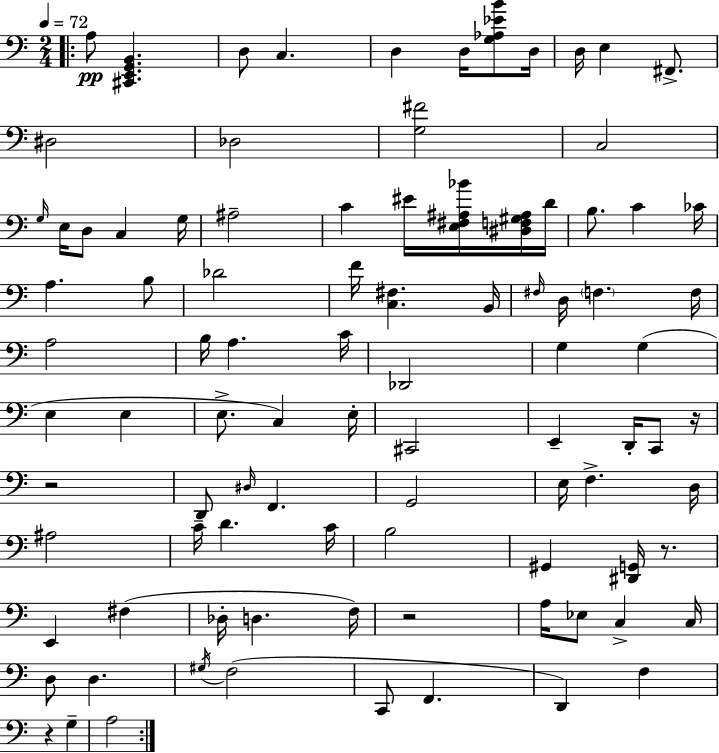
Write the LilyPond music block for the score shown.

{
  \clef bass
  \numericTimeSignature
  \time 2/4
  \key a \minor
  \tempo 4 = 72
  \repeat volta 2 { \bar ".|:" a8\pp <cis, e, g, b,>4. | d8 c4. | d4 d16 <g aes ees' b'>8 d16 | d16 e4 fis,8.-> | \break dis2 | des2 | <g fis'>2 | c2 | \break \grace { g16 } e16 d8 c4 g16 | ais2-- | c'4 eis'16 <e fis ais bes'>16 <dis f gis ais>16 d'16 | b8. c'4 ces'16 | \break a4. b8 | des'2 | f'16 <c fis>4. b,16 | \grace { fis16 } d16 \parenthesize f4. f16 | \break a2 | b16 a4. c'16 | des,2 | g4 g4( | \break e4 e4 | e8.-> c4) e16-. | cis,2 | e,4-- d,16-. c,8 r16 | \break r2 | d,8 \grace { dis16 } f,4. | g,2 | e16 f4.-> d16 | \break ais2 | c'16-- d'4. c'16 | b2 | gis,4 <dis, g,>16 r8. | \break e,4 fis4( | des16-. d4. f16) | r2 | a16 ees8 c4-> c16 | \break d8 d4. | \acciaccatura { gis16 } f2( | c,8 f,4. | d,4) f4 | \break r4 g4-- | a2 | }
}